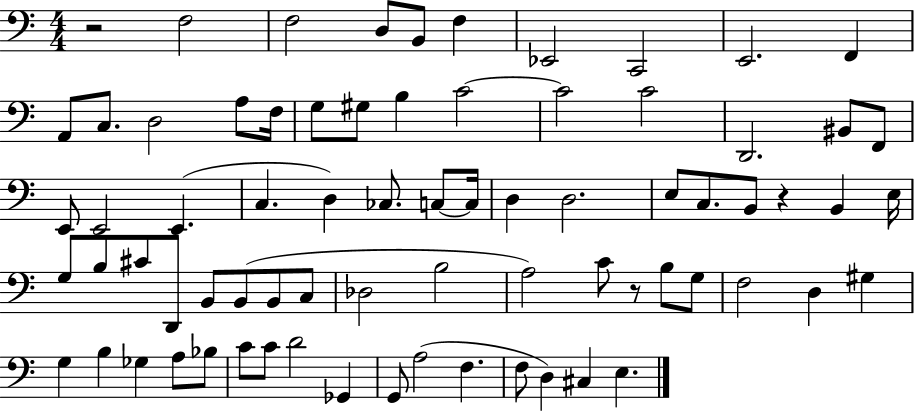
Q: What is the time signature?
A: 4/4